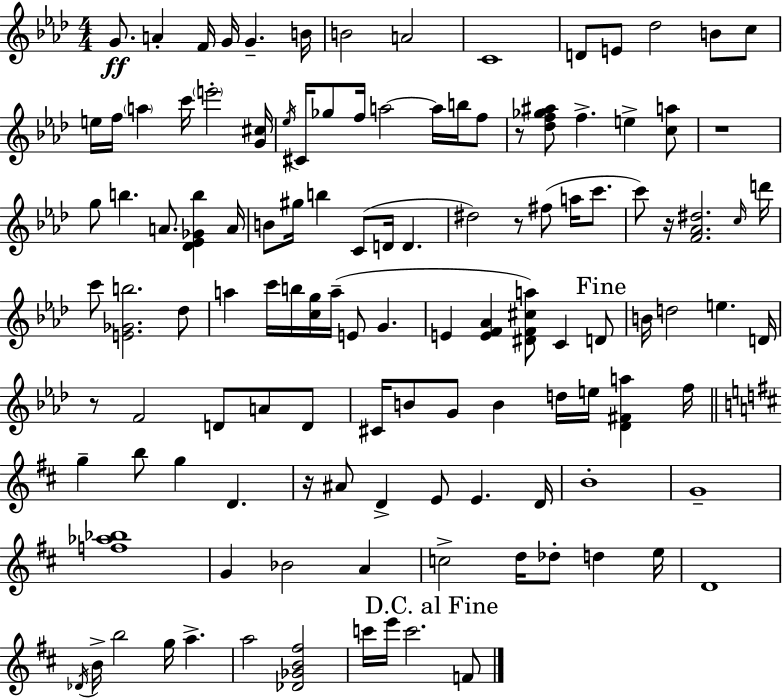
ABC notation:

X:1
T:
M:4/4
L:1/8
K:Ab
!ff!G3/2 .=A2 F/2 G/2 !tenuto!G3 =B/2 | =B4 =A4 | C8 | =D =E _d4 =B c |
=e/2 f/2 =a2 c'/2 .=e'4 [G^c]/2 | {/e/2} ^C/2 _g f/2 =a4- =a/2 =b/2 f | z [df_g^a] !accent!f3 !accent!=e2 [c=a] | z8 |
g =b3 =A3/2 [DE_G=b]2 =A/2 | =B ^g/2 =b2 (C =D/2 =D3 | ^d4) z (^f =a/2 c'3/2 | c') z/2 [FA^d]6 {c/2} =d'/2 |
c' [=E_G=b]6 d | =a2 c'/2 =b/2 [cg]/2 (!tenuto!=a/2 =E G3 | =E2 [=EFA]2 [^DF^c=a]) =C2 =D "^Fine"| =B/2 =d4 =e3 =D/2 |
z F4 =D =A =D | ^C/2 =B G =B2 =d/2 =e/2 [_D^F=a]2 =f/2 ||
K:Bm
!tenuto!g2 b g2 D3 | z/2 ^A !accent!D2 E E3 D/2 | .B8 | !tenuto!G8 |
[=f_a_b]8 | G2 _B4 A2 | !accent!=c4 d/2 ._d =d2 e/2 | D8 |
{/_D/2} !accent!B/2 b4 g/2 !accent!a3 | a4 [_D_GBf]4 | =c'/2 e'/2 =c'6 =F "^D.C. al Fine"|]